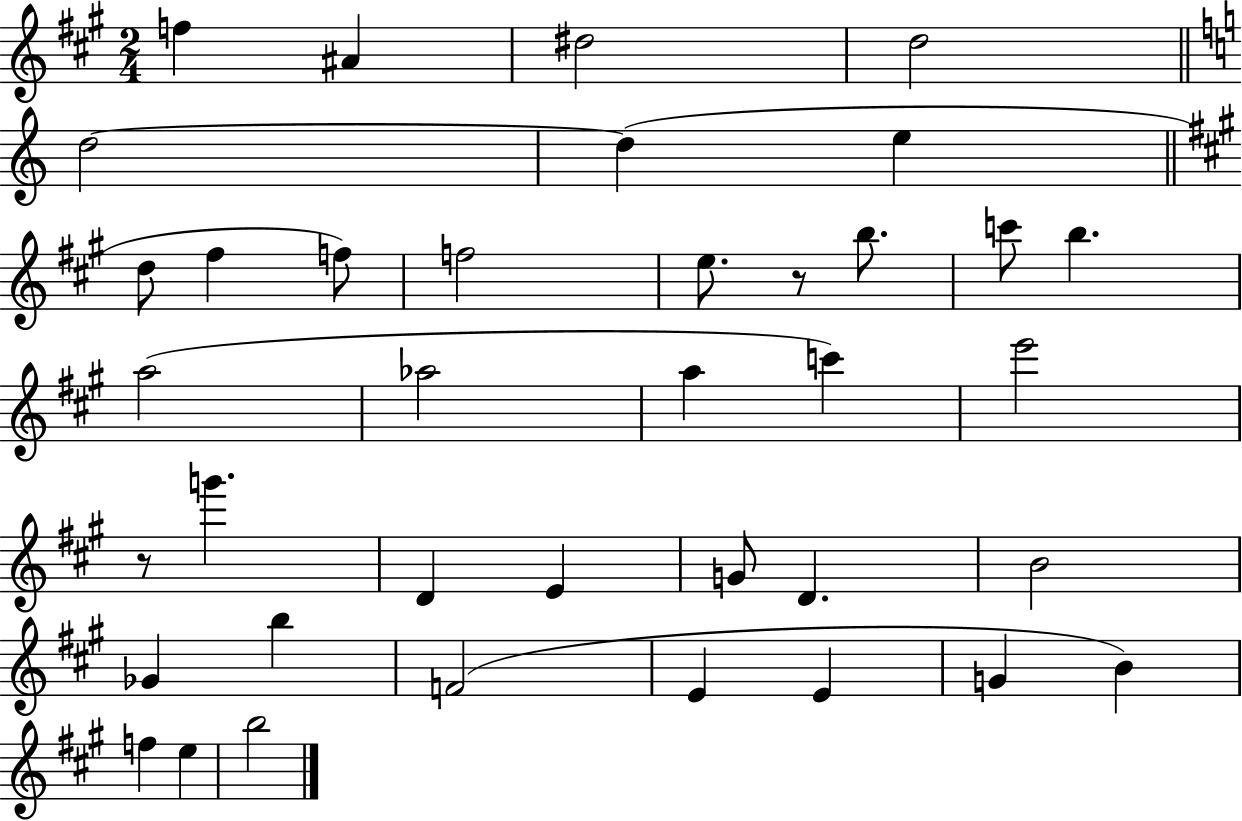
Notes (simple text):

F5/q A#4/q D#5/h D5/h D5/h D5/q E5/q D5/e F#5/q F5/e F5/h E5/e. R/e B5/e. C6/e B5/q. A5/h Ab5/h A5/q C6/q E6/h R/e G6/q. D4/q E4/q G4/e D4/q. B4/h Gb4/q B5/q F4/h E4/q E4/q G4/q B4/q F5/q E5/q B5/h